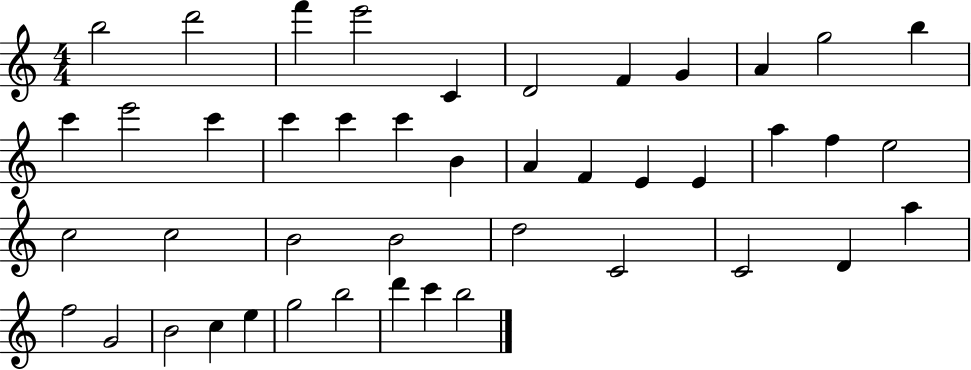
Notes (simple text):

B5/h D6/h F6/q E6/h C4/q D4/h F4/q G4/q A4/q G5/h B5/q C6/q E6/h C6/q C6/q C6/q C6/q B4/q A4/q F4/q E4/q E4/q A5/q F5/q E5/h C5/h C5/h B4/h B4/h D5/h C4/h C4/h D4/q A5/q F5/h G4/h B4/h C5/q E5/q G5/h B5/h D6/q C6/q B5/h